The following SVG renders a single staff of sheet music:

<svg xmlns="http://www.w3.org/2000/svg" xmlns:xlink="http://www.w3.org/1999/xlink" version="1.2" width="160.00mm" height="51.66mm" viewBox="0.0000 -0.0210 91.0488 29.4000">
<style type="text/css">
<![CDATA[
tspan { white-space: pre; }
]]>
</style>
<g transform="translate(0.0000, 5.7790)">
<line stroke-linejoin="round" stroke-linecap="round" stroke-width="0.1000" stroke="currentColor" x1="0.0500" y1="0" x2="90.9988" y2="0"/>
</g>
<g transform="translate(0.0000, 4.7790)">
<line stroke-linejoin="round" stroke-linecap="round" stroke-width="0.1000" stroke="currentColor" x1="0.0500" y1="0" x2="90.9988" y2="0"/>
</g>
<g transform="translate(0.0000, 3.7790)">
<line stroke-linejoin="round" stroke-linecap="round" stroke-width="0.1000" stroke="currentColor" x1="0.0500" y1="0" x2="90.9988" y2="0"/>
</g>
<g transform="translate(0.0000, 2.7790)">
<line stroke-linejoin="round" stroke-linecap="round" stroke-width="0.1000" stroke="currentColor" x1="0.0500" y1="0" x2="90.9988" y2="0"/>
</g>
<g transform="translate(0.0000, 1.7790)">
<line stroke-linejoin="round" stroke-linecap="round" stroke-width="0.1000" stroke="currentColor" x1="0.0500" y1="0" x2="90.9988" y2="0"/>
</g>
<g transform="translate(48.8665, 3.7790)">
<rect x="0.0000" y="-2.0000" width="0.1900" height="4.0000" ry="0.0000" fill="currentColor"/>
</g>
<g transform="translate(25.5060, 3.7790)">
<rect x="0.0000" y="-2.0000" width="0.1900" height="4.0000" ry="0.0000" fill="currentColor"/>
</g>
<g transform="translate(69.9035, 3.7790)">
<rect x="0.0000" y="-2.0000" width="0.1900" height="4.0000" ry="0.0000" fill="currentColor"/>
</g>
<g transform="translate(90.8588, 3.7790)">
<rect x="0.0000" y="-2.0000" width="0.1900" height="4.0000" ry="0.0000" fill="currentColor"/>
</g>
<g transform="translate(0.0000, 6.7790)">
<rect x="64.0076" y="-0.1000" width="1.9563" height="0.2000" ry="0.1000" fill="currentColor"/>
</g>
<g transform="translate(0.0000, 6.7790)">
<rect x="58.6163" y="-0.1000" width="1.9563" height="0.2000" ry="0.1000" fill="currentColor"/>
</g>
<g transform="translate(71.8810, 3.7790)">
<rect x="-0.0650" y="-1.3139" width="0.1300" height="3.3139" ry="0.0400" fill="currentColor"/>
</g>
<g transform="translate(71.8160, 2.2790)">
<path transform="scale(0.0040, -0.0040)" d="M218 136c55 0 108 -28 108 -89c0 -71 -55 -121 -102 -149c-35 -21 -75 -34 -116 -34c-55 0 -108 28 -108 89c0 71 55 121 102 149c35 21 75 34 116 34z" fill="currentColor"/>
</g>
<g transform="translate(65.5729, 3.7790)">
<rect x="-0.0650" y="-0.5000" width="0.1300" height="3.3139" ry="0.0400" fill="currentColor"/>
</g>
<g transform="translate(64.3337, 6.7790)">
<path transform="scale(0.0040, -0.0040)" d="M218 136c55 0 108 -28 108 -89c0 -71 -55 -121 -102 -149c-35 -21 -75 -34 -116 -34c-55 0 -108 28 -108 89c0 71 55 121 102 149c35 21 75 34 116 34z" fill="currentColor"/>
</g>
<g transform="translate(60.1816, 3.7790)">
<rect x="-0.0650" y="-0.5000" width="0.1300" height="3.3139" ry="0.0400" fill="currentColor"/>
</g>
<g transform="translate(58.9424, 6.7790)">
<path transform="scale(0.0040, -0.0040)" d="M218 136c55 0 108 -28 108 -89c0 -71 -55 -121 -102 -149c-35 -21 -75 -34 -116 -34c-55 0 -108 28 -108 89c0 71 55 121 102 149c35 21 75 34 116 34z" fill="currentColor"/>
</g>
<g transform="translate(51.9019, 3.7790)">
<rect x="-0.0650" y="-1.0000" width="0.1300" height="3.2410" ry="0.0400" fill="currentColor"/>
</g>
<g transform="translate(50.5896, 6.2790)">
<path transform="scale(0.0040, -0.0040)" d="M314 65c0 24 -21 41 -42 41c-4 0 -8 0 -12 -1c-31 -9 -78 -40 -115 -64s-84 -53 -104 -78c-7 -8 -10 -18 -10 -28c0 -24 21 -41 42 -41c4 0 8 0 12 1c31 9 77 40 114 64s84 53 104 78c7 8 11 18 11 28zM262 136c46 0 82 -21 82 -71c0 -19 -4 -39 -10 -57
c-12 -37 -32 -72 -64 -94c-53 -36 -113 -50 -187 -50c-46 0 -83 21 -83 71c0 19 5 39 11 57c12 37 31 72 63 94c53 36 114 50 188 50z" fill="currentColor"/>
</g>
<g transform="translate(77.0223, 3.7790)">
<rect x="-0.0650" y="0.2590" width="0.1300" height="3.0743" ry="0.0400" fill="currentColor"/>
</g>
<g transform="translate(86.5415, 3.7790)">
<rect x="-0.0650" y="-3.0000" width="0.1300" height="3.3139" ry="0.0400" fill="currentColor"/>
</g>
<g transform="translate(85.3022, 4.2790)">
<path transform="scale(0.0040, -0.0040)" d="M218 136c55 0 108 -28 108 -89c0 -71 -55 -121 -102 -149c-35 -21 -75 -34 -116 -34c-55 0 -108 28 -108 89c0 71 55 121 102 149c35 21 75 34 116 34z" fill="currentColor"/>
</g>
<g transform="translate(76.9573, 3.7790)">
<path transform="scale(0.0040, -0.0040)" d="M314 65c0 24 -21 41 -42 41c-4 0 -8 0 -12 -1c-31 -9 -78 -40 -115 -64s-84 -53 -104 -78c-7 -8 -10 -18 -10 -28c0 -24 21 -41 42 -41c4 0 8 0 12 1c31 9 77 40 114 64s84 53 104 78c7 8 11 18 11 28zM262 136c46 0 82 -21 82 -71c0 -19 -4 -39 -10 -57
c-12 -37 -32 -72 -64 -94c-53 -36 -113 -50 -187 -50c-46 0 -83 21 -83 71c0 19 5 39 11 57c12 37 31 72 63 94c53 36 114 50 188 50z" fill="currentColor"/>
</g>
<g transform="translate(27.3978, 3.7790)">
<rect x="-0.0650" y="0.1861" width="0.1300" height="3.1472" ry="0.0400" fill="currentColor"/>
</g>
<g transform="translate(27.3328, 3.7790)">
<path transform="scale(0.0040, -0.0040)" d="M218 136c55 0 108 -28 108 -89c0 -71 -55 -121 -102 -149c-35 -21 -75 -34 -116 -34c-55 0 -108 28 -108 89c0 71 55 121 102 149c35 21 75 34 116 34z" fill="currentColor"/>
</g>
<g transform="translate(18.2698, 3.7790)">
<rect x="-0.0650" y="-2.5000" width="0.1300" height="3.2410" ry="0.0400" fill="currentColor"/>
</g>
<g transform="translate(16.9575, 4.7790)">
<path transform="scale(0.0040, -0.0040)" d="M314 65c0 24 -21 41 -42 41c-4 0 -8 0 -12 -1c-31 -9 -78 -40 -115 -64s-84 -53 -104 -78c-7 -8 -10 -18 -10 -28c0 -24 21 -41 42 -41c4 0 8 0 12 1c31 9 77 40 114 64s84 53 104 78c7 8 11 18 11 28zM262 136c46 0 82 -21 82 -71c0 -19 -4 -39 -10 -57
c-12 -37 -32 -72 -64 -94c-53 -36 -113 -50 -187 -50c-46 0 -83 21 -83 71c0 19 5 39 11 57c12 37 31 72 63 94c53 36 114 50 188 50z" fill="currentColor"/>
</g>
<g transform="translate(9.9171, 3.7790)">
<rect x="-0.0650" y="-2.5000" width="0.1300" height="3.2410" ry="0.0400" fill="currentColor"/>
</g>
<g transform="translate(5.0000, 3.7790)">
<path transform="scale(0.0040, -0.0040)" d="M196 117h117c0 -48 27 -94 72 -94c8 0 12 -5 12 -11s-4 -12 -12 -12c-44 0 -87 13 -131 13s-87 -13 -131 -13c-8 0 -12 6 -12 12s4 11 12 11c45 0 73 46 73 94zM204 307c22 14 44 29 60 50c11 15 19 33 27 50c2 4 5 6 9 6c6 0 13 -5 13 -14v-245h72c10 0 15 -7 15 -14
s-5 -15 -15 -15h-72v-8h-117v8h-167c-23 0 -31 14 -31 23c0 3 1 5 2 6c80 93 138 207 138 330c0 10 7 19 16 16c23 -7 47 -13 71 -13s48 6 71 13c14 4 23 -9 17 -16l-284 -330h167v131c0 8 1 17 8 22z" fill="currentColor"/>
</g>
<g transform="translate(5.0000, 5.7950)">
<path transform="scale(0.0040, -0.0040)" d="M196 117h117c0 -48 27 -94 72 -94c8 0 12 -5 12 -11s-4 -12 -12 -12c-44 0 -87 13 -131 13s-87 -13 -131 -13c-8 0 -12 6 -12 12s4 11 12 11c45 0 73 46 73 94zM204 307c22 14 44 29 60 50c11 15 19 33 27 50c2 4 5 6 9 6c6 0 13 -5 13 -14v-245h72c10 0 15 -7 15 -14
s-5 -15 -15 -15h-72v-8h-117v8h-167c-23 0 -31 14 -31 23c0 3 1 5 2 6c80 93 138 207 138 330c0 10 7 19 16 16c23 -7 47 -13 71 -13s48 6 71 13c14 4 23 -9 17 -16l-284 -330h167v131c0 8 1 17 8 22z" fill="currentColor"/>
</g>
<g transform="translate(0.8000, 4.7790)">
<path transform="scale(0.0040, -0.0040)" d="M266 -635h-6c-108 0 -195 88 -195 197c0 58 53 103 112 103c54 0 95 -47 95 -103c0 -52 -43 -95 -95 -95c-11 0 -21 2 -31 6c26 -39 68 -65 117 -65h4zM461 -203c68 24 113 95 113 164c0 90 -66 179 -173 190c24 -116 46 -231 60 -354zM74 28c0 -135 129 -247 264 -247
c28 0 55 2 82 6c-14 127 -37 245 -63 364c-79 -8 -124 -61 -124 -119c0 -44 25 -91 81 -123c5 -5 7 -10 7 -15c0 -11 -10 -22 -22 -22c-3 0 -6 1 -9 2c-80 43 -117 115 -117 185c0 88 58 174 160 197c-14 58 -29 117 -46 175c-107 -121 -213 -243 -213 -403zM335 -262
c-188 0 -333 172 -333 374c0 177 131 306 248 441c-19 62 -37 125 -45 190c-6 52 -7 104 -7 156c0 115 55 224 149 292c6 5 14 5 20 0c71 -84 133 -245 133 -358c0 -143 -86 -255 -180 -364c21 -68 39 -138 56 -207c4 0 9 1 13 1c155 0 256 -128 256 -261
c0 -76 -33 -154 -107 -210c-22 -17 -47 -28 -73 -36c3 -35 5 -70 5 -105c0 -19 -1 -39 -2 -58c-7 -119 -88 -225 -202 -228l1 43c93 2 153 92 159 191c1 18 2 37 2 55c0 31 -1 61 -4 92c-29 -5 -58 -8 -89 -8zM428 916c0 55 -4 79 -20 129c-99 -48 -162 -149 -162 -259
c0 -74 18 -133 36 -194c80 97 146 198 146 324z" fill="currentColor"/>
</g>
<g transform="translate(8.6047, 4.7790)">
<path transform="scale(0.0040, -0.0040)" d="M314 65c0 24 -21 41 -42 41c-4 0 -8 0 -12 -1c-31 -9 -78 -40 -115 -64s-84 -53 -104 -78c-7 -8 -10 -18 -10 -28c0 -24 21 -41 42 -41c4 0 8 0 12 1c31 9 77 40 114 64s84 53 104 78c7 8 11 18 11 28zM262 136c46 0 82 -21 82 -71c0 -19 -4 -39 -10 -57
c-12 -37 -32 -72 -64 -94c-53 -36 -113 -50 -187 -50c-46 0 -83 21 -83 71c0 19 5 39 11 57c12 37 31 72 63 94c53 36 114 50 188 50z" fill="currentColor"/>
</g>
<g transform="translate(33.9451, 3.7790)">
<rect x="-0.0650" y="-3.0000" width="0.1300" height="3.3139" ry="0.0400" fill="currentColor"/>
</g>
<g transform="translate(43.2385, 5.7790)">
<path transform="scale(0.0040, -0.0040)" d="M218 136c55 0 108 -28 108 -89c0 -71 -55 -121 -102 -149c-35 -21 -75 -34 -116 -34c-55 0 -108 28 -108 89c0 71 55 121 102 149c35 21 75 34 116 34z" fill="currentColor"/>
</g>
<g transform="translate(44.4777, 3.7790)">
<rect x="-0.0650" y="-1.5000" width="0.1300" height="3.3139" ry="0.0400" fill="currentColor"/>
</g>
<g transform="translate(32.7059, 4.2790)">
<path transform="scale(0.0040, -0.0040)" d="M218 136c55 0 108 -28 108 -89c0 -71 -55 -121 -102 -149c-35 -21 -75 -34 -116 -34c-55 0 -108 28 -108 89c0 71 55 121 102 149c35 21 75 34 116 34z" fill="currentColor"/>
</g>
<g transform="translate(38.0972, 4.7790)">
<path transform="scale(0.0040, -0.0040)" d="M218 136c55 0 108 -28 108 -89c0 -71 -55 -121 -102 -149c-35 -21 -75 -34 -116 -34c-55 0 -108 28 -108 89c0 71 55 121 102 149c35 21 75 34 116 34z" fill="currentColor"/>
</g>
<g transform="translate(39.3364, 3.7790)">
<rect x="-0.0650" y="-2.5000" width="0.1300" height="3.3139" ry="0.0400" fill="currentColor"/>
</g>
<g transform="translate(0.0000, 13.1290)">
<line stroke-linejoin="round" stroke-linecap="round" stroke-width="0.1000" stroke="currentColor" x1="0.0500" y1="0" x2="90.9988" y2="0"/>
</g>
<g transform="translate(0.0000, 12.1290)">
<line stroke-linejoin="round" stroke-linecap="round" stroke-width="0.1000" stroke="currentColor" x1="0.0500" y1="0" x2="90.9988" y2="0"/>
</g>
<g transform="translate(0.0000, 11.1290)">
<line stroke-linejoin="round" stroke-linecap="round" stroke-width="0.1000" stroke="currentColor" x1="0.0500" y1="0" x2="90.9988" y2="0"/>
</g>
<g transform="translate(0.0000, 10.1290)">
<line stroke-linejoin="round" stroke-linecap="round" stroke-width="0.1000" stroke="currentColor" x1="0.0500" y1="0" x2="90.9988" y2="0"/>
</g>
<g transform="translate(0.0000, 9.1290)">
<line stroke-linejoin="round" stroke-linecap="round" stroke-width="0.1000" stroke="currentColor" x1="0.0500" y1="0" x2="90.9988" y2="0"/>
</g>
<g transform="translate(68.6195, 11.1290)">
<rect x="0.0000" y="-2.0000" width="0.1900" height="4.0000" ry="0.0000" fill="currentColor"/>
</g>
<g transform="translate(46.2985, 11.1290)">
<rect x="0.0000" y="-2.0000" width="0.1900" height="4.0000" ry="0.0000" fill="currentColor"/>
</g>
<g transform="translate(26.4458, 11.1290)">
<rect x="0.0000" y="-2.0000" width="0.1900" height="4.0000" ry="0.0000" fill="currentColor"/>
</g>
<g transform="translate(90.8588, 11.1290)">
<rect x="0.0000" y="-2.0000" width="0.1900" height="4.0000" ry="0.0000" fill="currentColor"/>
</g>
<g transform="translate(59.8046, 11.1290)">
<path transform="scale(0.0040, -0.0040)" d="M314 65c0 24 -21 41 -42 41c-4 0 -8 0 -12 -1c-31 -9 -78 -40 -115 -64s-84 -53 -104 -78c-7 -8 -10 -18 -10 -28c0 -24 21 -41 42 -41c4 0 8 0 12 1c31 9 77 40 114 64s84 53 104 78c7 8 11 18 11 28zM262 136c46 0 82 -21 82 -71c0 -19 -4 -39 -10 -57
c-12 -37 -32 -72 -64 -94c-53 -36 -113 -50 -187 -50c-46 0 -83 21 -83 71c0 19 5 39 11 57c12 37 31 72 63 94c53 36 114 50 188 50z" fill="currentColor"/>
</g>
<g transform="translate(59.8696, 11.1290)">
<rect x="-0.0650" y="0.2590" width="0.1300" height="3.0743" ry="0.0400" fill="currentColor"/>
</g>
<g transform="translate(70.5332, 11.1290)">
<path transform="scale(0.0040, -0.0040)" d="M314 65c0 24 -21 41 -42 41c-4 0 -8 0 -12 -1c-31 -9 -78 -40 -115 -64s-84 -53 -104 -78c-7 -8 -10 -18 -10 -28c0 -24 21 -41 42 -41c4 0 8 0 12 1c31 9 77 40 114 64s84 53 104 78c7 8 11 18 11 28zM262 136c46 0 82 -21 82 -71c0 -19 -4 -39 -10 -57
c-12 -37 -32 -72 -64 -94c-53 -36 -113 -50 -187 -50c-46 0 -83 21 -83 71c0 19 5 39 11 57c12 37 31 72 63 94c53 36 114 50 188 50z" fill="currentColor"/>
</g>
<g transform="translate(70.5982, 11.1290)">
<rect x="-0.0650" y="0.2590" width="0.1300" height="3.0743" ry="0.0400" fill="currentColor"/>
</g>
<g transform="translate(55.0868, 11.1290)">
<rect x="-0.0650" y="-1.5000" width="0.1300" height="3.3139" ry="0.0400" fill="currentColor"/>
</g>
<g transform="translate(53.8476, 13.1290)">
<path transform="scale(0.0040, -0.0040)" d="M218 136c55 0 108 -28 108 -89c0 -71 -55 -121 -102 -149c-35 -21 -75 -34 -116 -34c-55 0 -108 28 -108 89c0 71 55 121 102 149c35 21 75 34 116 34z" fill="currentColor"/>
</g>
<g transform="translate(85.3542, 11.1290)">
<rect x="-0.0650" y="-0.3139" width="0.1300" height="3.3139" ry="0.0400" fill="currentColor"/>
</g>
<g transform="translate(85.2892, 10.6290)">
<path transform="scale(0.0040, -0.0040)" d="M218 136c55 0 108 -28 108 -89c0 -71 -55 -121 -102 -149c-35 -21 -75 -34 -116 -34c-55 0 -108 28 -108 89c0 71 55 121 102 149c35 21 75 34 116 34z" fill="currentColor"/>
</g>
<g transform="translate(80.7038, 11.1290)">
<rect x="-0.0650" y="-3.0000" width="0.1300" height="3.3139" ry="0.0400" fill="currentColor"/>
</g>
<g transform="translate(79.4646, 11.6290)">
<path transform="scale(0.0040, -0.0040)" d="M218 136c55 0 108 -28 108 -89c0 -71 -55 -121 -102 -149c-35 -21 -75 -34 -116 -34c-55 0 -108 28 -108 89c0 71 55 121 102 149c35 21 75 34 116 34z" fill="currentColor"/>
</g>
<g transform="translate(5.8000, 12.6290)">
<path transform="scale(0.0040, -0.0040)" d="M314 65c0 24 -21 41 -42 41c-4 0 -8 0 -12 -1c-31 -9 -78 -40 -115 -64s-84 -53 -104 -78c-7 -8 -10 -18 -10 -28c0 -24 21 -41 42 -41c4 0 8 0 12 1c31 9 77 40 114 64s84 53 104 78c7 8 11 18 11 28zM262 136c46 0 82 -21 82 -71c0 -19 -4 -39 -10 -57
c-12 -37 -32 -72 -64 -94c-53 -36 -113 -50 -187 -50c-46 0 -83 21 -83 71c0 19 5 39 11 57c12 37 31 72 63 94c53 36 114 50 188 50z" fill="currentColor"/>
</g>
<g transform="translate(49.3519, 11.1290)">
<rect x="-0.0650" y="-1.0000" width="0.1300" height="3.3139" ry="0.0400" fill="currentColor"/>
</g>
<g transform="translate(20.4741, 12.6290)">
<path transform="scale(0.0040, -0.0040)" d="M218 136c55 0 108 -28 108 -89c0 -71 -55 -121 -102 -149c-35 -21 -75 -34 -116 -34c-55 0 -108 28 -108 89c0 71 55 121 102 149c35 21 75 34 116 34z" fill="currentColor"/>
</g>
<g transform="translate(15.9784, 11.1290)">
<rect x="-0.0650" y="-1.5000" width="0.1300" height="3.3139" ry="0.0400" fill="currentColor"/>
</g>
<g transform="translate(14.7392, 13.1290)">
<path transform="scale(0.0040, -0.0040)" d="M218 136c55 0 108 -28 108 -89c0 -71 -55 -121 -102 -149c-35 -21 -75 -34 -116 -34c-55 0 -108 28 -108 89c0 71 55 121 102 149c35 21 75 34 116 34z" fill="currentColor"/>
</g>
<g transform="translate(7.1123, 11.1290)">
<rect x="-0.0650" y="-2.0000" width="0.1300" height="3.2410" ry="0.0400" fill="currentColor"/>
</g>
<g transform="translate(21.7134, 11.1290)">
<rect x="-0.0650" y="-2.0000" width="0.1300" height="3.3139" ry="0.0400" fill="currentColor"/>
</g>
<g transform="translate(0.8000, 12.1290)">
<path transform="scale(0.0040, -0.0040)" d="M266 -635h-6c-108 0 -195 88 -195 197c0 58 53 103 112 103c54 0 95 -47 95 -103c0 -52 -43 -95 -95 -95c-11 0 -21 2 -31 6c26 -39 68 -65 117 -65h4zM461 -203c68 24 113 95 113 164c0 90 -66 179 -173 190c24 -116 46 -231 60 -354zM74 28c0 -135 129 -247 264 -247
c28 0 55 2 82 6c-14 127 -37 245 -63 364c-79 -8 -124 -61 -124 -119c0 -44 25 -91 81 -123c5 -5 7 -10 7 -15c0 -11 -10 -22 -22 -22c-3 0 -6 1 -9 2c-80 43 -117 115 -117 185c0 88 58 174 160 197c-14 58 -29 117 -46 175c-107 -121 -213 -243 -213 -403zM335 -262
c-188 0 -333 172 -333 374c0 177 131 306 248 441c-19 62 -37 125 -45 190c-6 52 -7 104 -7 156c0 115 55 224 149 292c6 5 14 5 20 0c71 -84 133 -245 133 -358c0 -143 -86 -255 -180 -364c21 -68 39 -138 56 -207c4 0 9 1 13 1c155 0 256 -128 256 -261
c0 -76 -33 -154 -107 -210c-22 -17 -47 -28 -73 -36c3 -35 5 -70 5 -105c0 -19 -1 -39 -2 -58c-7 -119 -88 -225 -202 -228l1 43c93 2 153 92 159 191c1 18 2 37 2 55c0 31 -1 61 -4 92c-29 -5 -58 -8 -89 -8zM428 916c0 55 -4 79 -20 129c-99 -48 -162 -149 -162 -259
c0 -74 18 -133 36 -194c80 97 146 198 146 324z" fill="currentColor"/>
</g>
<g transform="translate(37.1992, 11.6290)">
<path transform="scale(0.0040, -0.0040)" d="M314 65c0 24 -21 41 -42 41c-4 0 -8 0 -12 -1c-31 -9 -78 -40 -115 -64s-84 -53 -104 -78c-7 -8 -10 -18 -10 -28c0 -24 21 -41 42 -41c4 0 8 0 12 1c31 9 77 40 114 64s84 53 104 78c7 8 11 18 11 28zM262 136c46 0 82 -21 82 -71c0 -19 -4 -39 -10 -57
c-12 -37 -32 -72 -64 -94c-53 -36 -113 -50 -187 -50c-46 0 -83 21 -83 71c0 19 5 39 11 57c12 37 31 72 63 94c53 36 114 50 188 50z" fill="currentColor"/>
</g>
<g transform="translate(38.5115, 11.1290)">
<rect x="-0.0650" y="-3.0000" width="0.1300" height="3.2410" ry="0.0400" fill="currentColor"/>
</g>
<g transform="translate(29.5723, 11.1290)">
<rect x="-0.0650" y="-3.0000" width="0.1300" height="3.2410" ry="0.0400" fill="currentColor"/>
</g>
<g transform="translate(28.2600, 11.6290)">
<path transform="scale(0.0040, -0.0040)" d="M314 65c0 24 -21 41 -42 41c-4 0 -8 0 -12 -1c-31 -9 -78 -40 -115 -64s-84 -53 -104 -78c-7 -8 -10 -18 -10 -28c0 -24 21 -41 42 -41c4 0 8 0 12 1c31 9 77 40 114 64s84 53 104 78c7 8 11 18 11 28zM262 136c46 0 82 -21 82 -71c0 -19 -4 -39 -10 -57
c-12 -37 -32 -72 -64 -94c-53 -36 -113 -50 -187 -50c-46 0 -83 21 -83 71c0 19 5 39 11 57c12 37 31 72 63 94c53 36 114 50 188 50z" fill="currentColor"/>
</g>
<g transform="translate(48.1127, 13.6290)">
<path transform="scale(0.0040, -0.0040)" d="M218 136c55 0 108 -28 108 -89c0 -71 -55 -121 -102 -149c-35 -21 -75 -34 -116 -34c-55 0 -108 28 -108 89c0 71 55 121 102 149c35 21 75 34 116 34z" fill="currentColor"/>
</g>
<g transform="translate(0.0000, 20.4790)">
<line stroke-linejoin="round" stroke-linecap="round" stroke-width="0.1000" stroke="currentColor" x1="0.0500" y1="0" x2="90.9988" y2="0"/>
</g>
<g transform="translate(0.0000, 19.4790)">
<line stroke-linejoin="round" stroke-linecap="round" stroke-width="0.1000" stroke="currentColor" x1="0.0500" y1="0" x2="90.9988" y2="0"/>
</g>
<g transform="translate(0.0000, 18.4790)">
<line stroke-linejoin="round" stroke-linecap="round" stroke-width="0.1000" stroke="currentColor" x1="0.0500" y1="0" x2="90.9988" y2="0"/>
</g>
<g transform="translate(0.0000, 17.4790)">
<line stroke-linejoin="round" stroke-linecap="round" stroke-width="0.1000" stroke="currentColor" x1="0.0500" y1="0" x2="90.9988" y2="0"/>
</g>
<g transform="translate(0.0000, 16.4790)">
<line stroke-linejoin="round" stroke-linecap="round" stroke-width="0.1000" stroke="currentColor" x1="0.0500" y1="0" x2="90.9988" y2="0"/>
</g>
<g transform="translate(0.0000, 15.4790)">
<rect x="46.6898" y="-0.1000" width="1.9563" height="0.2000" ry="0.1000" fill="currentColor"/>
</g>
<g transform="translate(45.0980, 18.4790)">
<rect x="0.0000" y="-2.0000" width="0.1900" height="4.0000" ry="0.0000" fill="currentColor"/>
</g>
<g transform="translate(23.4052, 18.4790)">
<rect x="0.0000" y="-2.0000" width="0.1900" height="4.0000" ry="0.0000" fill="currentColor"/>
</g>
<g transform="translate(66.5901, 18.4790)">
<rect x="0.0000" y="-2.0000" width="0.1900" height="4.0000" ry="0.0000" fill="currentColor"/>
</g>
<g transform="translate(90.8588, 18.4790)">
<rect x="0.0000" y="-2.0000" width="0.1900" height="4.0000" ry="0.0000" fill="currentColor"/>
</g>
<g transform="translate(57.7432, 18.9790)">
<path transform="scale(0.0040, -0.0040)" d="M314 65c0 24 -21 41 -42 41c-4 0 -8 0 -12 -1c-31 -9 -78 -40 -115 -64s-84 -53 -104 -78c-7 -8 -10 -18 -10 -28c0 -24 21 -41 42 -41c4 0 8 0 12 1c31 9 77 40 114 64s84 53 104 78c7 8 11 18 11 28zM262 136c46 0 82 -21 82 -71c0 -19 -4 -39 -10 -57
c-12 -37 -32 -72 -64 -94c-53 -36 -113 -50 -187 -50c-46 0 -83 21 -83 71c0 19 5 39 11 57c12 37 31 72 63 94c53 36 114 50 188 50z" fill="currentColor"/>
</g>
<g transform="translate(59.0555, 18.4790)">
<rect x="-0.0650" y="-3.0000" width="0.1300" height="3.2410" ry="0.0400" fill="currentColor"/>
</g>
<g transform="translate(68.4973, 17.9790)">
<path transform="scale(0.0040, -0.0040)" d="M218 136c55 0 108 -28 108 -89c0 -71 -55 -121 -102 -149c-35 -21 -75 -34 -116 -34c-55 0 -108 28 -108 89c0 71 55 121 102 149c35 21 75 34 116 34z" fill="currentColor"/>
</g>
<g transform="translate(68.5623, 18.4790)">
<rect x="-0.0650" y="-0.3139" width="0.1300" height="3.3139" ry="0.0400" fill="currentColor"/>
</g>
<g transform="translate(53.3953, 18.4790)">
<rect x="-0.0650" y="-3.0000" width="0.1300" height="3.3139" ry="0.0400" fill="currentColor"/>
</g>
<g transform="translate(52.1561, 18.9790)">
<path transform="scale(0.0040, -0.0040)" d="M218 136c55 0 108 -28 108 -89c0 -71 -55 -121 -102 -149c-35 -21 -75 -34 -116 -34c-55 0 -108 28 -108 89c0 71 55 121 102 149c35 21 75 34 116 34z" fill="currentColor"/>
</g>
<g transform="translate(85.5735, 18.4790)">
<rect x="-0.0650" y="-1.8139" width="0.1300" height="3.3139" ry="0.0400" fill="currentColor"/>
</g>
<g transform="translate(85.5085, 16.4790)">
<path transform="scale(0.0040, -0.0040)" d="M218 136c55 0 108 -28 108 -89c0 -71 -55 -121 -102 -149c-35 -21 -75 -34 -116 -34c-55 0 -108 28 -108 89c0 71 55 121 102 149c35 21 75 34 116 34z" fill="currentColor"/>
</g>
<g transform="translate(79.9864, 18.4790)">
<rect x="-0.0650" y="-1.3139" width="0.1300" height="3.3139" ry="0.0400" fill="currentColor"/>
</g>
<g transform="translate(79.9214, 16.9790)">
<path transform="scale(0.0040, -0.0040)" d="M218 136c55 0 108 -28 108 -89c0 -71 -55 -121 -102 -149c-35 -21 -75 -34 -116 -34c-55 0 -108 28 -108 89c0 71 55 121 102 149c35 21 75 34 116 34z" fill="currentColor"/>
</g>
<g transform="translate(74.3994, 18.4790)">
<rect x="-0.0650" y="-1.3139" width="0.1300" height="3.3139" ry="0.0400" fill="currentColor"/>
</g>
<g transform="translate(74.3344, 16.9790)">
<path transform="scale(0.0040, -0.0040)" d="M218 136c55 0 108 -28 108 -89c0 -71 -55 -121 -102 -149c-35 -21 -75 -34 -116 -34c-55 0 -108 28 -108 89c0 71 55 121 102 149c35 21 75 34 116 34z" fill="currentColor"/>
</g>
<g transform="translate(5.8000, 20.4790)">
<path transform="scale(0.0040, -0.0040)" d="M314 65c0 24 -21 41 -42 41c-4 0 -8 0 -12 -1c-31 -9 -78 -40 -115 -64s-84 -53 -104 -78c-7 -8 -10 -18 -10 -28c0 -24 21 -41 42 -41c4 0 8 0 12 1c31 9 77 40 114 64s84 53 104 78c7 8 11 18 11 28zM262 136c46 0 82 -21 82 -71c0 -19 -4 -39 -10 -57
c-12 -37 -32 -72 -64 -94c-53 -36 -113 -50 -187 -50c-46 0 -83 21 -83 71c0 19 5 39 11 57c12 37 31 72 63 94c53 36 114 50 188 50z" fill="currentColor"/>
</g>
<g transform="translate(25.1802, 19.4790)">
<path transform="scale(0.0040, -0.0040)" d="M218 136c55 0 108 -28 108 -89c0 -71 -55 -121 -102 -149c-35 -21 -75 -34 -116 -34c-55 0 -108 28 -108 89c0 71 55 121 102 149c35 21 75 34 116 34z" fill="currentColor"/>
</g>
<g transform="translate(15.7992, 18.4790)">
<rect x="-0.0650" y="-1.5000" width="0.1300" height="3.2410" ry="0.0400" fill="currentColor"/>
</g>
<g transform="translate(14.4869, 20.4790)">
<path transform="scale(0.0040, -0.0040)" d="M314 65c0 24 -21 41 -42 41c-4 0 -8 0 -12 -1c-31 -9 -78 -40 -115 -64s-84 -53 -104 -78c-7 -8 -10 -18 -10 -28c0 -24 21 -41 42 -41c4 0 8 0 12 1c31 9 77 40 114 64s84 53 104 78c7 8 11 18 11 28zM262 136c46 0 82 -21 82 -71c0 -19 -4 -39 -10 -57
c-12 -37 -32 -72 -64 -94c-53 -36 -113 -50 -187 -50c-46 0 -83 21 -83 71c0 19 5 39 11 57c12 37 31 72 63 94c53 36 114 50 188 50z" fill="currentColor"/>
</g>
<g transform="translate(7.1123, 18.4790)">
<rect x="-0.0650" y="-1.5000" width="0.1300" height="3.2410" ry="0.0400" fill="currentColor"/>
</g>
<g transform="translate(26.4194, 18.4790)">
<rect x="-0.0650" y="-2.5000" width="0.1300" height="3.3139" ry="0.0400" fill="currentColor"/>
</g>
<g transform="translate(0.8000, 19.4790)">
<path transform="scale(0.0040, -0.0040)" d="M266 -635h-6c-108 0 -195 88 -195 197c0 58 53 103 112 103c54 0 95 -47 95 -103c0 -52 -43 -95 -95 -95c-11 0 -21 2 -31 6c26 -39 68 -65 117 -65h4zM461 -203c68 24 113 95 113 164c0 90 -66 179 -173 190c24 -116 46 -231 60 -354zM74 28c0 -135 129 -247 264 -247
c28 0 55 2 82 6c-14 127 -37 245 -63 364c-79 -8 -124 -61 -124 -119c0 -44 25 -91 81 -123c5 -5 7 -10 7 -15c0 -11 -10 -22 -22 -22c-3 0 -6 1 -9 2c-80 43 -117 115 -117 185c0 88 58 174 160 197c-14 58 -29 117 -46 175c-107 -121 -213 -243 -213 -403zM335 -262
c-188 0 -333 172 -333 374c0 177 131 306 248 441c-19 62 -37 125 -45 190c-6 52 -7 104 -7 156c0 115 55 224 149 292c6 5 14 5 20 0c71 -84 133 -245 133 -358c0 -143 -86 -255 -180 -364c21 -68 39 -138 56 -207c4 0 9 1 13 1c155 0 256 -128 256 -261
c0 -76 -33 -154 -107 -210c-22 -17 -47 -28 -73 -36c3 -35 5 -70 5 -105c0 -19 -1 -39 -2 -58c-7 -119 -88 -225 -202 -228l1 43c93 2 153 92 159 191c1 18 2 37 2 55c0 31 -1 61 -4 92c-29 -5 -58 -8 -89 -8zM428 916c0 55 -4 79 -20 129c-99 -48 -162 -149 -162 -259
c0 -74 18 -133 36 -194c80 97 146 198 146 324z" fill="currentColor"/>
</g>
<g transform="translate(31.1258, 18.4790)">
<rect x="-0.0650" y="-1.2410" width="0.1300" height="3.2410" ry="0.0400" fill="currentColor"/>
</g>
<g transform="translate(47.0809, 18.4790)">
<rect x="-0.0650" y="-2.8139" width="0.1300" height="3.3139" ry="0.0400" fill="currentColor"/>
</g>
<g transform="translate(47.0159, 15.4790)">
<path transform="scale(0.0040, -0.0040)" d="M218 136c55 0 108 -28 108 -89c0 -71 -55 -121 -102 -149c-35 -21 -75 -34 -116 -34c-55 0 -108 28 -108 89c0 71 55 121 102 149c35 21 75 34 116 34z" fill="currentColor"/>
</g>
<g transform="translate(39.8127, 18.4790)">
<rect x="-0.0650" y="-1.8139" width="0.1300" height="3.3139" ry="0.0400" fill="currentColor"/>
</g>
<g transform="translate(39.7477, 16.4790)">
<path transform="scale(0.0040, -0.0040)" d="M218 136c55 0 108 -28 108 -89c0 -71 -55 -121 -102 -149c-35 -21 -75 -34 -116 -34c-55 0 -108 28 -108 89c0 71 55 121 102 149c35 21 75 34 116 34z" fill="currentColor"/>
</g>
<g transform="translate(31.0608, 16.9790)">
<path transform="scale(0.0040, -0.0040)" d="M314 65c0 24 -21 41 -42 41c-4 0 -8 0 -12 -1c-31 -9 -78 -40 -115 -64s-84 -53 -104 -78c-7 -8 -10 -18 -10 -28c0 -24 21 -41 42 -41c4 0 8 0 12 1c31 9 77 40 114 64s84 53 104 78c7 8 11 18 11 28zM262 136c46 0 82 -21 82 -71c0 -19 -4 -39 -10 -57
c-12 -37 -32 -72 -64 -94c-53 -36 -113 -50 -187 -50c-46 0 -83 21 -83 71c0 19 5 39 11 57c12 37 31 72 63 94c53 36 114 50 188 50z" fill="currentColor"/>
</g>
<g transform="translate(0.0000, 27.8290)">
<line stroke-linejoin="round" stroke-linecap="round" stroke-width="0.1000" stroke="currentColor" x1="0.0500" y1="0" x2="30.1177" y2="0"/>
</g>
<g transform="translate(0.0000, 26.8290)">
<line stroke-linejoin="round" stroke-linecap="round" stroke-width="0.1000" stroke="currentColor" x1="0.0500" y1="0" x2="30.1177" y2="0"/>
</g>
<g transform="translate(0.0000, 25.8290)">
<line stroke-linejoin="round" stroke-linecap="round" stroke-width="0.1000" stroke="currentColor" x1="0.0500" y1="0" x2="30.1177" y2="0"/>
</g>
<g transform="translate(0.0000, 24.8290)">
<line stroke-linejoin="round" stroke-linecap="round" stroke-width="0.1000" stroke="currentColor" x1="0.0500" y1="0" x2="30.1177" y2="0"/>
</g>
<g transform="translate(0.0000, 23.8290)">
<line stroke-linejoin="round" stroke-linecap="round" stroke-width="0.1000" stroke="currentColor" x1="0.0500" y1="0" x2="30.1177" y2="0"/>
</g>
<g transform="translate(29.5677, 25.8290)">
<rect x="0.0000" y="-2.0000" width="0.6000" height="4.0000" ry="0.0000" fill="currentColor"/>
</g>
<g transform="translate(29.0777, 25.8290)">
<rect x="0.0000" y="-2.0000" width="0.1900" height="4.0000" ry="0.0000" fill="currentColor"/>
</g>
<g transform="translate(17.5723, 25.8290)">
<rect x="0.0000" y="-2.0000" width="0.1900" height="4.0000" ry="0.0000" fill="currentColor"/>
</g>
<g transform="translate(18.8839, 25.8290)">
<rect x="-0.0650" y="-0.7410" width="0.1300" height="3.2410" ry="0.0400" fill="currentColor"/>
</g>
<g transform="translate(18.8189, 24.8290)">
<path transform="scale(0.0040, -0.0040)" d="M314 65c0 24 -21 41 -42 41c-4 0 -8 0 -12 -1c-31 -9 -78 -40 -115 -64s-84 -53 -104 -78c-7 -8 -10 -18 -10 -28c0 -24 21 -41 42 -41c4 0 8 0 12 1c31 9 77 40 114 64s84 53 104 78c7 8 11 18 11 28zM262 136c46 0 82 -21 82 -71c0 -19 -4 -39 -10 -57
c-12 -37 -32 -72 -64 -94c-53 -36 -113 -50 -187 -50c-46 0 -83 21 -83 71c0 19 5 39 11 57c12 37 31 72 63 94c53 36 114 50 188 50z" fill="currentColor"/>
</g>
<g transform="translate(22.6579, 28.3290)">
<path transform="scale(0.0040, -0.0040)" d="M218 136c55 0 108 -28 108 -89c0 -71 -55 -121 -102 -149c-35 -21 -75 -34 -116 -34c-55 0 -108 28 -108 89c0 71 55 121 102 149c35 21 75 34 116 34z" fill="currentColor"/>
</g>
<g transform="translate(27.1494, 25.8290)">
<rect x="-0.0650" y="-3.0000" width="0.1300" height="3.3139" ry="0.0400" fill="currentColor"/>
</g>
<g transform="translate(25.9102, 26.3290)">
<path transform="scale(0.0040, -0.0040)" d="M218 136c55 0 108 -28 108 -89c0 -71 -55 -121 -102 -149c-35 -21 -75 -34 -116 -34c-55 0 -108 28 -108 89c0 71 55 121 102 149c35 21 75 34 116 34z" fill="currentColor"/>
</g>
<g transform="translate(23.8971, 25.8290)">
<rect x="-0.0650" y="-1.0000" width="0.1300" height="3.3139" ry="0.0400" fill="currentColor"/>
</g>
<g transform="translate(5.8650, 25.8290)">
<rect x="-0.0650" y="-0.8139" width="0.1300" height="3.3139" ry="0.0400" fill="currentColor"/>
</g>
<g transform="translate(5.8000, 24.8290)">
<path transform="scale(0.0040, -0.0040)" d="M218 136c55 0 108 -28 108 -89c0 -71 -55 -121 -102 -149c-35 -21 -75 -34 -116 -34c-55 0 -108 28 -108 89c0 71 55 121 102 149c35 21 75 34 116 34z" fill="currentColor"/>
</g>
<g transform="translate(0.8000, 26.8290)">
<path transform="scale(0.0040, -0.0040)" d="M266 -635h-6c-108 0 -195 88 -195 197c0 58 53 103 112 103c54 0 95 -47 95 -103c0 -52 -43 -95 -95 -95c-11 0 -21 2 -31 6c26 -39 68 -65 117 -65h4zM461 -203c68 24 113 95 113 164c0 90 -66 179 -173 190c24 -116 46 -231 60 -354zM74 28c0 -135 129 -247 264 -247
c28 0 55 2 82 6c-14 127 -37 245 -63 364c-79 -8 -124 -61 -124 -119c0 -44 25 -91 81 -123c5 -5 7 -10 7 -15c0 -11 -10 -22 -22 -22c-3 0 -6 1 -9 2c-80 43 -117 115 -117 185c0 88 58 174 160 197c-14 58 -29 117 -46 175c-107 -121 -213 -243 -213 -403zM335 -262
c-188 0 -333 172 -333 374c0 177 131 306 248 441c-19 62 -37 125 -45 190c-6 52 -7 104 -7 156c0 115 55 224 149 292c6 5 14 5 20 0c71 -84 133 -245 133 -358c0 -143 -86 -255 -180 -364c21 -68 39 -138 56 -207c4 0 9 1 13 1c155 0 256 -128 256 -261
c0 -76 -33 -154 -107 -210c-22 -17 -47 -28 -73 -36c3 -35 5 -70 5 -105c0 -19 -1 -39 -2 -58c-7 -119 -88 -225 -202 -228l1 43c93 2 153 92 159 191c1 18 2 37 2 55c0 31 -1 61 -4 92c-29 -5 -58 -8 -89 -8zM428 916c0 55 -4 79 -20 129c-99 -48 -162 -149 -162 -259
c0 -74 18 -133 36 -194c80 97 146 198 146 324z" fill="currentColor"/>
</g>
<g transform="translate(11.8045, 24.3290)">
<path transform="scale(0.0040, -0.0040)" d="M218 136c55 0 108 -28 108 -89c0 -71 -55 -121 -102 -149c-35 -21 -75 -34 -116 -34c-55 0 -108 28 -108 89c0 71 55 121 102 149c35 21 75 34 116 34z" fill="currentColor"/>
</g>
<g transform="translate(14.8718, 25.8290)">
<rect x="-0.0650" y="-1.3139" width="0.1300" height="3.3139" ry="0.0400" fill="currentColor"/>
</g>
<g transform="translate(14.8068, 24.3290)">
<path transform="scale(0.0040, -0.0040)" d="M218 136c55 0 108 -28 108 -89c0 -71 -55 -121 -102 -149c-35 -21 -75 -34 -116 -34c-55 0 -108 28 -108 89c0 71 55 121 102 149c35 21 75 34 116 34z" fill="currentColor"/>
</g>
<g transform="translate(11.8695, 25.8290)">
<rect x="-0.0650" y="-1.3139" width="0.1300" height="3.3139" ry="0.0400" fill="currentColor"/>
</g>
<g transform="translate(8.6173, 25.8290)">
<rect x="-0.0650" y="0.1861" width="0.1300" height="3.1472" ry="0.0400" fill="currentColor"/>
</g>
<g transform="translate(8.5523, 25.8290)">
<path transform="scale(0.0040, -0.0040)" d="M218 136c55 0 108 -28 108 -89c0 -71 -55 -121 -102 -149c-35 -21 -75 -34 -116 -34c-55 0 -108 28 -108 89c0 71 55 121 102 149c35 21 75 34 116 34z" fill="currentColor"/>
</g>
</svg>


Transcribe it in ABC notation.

X:1
T:
M:4/4
L:1/8
K:C
G4 G4 | B2 A2 G2 E2 | D4 C2 C2 | e2 B4 A2 |
F4 E2 F2 | A4 A4 | D2 E2 B4 | B4 A2 c2 |
E4 E4 | G2 e4 f2 | a2 A2 A4 | c2 e2 e2 f2 |
d2 B2 e2 e2 | d4 D2 A2 |]